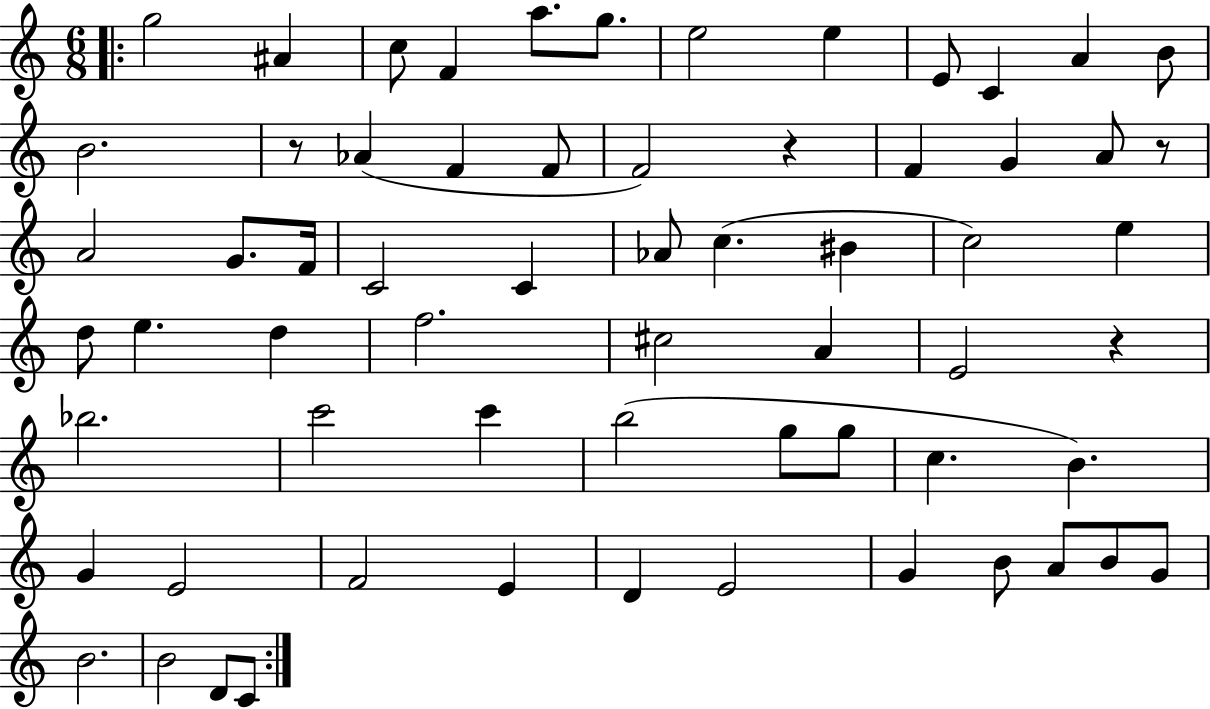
{
  \clef treble
  \numericTimeSignature
  \time 6/8
  \key c \major
  \repeat volta 2 { \bar ".|:" g''2 ais'4 | c''8 f'4 a''8. g''8. | e''2 e''4 | e'8 c'4 a'4 b'8 | \break b'2. | r8 aes'4( f'4 f'8 | f'2) r4 | f'4 g'4 a'8 r8 | \break a'2 g'8. f'16 | c'2 c'4 | aes'8 c''4.( bis'4 | c''2) e''4 | \break d''8 e''4. d''4 | f''2. | cis''2 a'4 | e'2 r4 | \break bes''2. | c'''2 c'''4 | b''2( g''8 g''8 | c''4. b'4.) | \break g'4 e'2 | f'2 e'4 | d'4 e'2 | g'4 b'8 a'8 b'8 g'8 | \break b'2. | b'2 d'8 c'8 | }
}